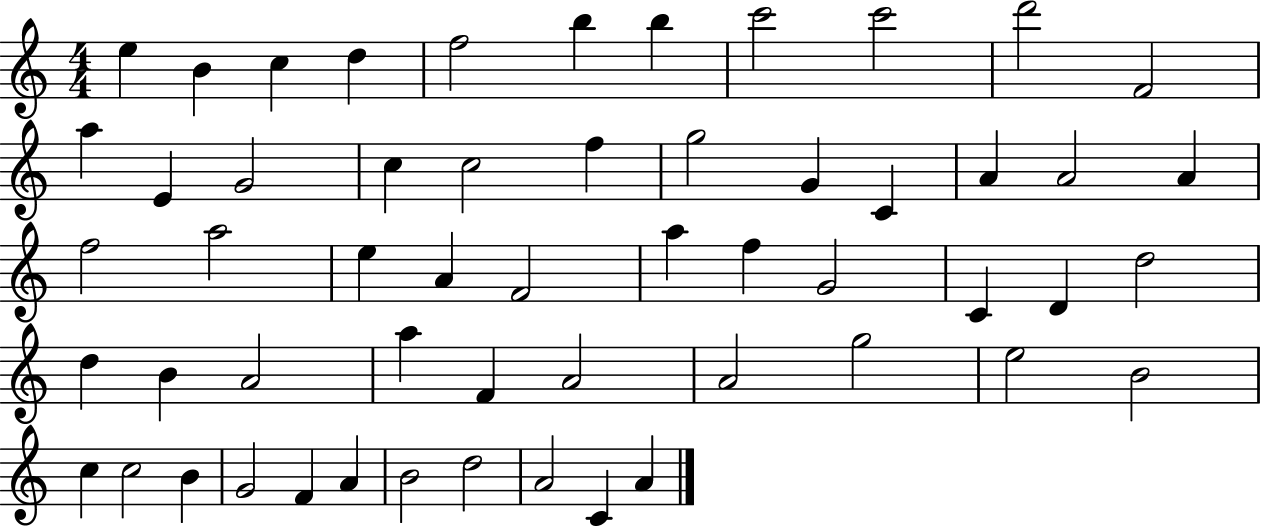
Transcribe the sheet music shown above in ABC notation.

X:1
T:
M:4/4
L:1/8
K:C
e2 B2 c2 d2 | f4 b2 b2 | c'4 c'4 | d'4 F4 |
a2 E2 G4 | c2 c4 f2 | g4 G2 C2 | A2 A4 A2 |
f4 a4 | e2 A2 F4 | a2 f2 G4 | C2 D2 d4 |
d2 B2 A4 | a2 F2 A4 | A4 g4 | e4 B4 |
c2 c4 B2 | G4 F2 A2 | B4 d4 | A4 C2 A2 |]